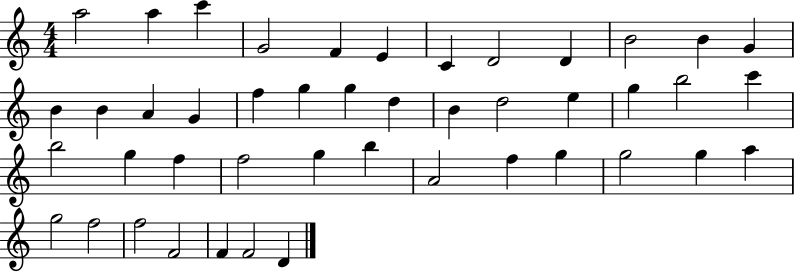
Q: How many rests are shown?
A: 0